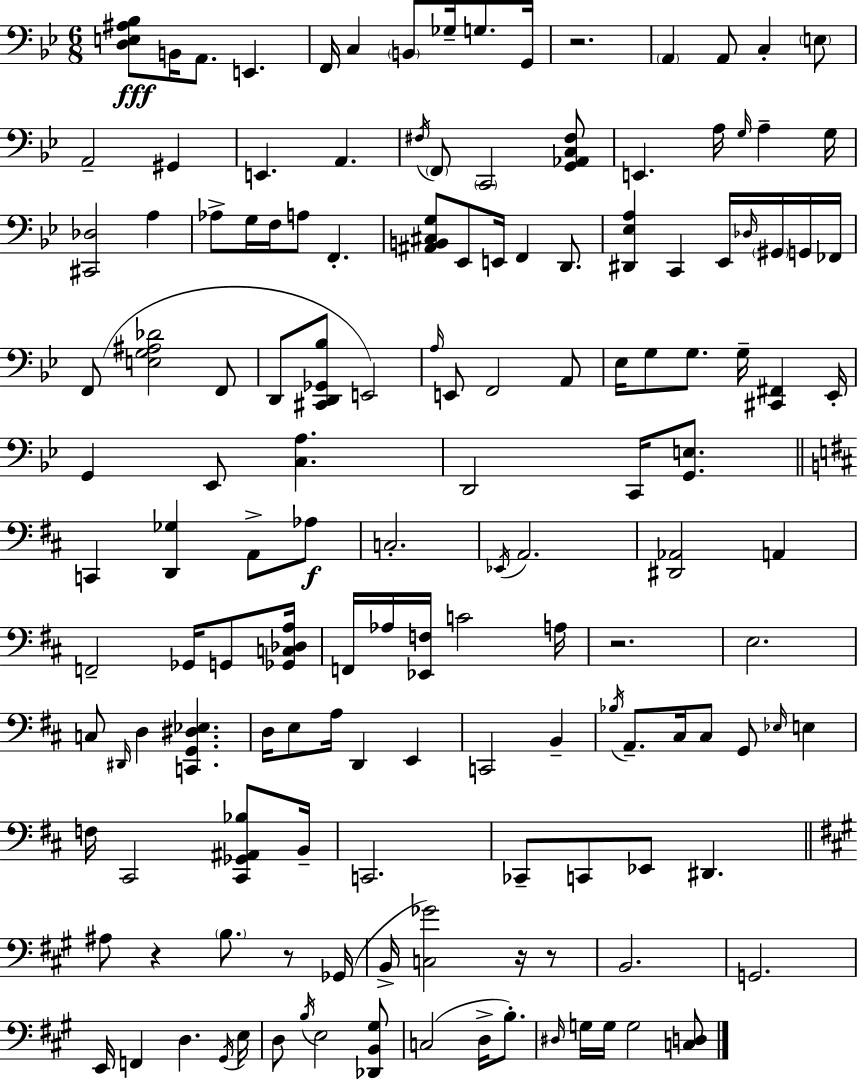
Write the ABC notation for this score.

X:1
T:
M:6/8
L:1/8
K:Gm clef=bass
!fff![D,=E,^A,B,] =B,,/2 =A,,3/2 =E,,3 | F,,/2 C,2 =B,, !tenuto!_G,/2 =G,3/2 =G,,/2 | z6 | A,,2 A,, .C,2 =E, |
!tenuto!A,,4 ^G,,2 | =E,,3 A,,3 | {/^F,/2} =F,, C,,4 [G,,_A,,C,^F,] | =E,,3 A,/2 {G,/2} !tenuto!A,2 G,/2 |
[^C,,_D,]4 A,2 | !accent!_A, G,/2 F,/2 =A, .F,,3 | [^A,,=B,,^C,G,] E,, =E,,/2 F,,2 D,,3/2 | [^D,,E,A,]2 C,,2 E,,/2 {_D,/2} ^G,,/2 =G,,/2 _F,,/2 |
(F,, [=E,G,^A,_D]4 F,, | D,, [^C,,D,,_G,,B,] =E,,4) | {A,/2} =E,, F,,4 A,, | E,/2 G, G,3/2 !tenuto!G,/2 [^C,,^F,,]2 .E,,/2 |
G,,2 E,, [C,A,]3 | D,,4 C,,/2 [G,,=E,]3/2 ||
K:Bm clef=bass
=C,,2 [D,,_G,]2 !accent!A,, !f!_A, | .=C,6 | {/_E,,/2} A,,6 | [^D,,_A,,]4 =A,,2 |
!tenuto!=F,,4 _G,,/2 =G,, [_G,,=C,_D,A,]/2 | =F,,/2 _A,/2 [_E,,=F,]/2 =C4 =A,/2 | z6 | E,6 |
=C, {^D,,/2} =D,2 [=C,,G,,^D,_E,]3 | D,/2 E, A,/2 D,,2 E,,2 | =C,,4 !tenuto!B,,2 | {/_B,/2} !tenuto!A,,3/2 C,/2 C, G,, {_E,/2} =E,2 |
=F,/2 C,,4 [C,,_G,,^A,,_B,] !tenuto!=B,,/2 | =C,,6 | !tenuto!_C,, =C,, _E,, ^D,,3 ||
K:A clef=bass
^A, z2 B,3/2 z (_G,,/2 | !accent!B,,/2 [=C,_G]4) z/2 z | B,,6 | =G,,6 |
E,,/2 =F,,2 D,3 {/G,,/2} E,/2 | D, {/B,/2} E,4 [_D,,B,,G,] | (=C,4 !accent!D,/2 .B,3/2) | {^D,/2} =G,/2 =G,/2 =G,4 [=C,=D,] |]